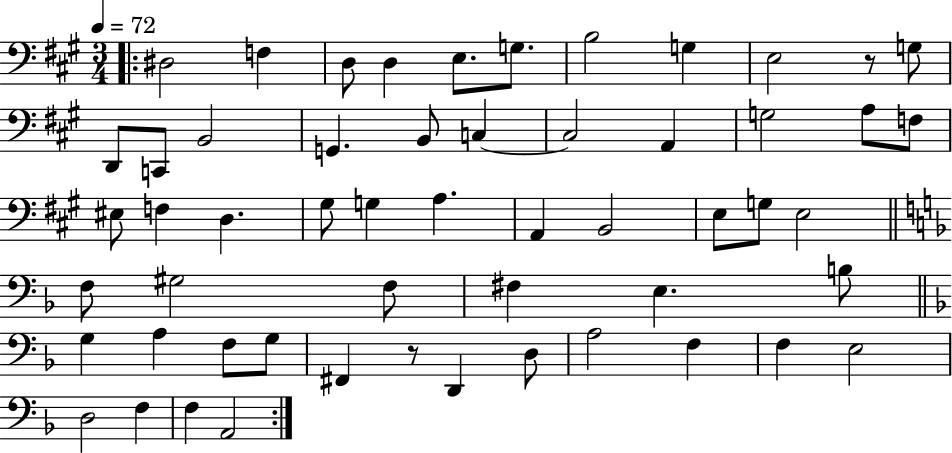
{
  \clef bass
  \numericTimeSignature
  \time 3/4
  \key a \major
  \tempo 4 = 72
  \repeat volta 2 { \bar ".|:" dis2 f4 | d8 d4 e8. g8. | b2 g4 | e2 r8 g8 | \break d,8 c,8 b,2 | g,4. b,8 c4~ | c2 a,4 | g2 a8 f8 | \break eis8 f4 d4. | gis8 g4 a4. | a,4 b,2 | e8 g8 e2 | \break \bar "||" \break \key f \major f8 gis2 f8 | fis4 e4. b8 | \bar "||" \break \key f \major g4 a4 f8 g8 | fis,4 r8 d,4 d8 | a2 f4 | f4 e2 | \break d2 f4 | f4 a,2 | }
}